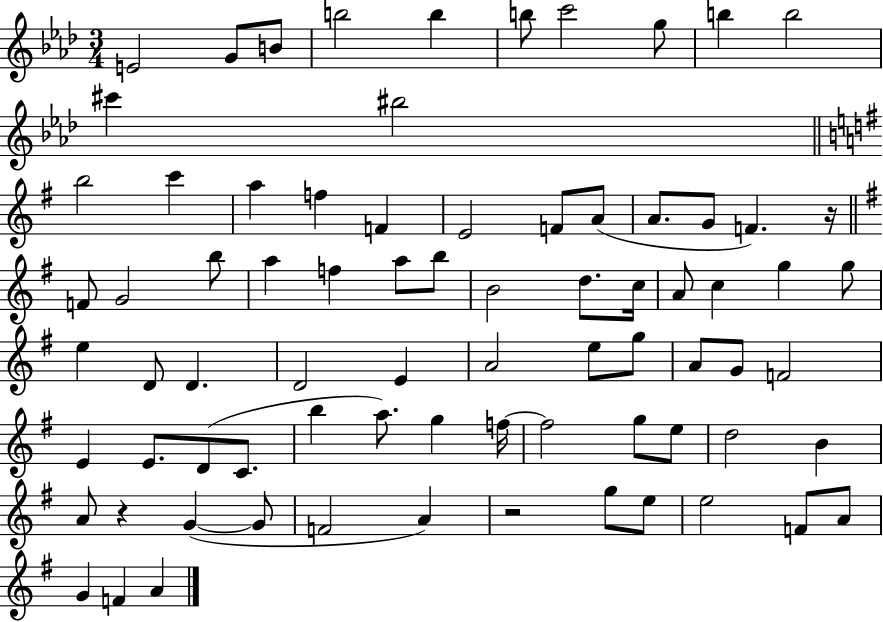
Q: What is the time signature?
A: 3/4